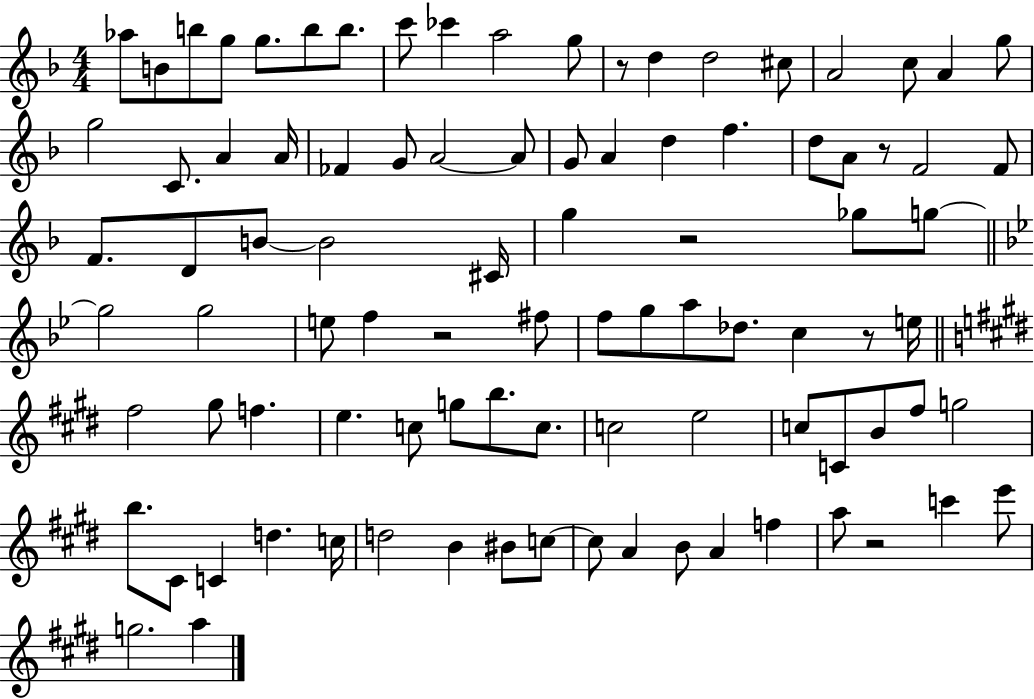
{
  \clef treble
  \numericTimeSignature
  \time 4/4
  \key f \major
  aes''8 b'8 b''8 g''8 g''8. b''8 b''8. | c'''8 ces'''4 a''2 g''8 | r8 d''4 d''2 cis''8 | a'2 c''8 a'4 g''8 | \break g''2 c'8. a'4 a'16 | fes'4 g'8 a'2~ a'8 | g'8 a'4 d''4 f''4. | d''8 a'8 r8 f'2 f'8 | \break f'8. d'8 b'8~ b'2 cis'16 | g''4 r2 ges''8 g''8~ | \bar "||" \break \key bes \major g''2 g''2 | e''8 f''4 r2 fis''8 | f''8 g''8 a''8 des''8. c''4 r8 e''16 | \bar "||" \break \key e \major fis''2 gis''8 f''4. | e''4. c''8 g''8 b''8. c''8. | c''2 e''2 | c''8 c'8 b'8 fis''8 g''2 | \break b''8. cis'8 c'4 d''4. c''16 | d''2 b'4 bis'8 c''8~ | c''8 a'4 b'8 a'4 f''4 | a''8 r2 c'''4 e'''8 | \break g''2. a''4 | \bar "|."
}